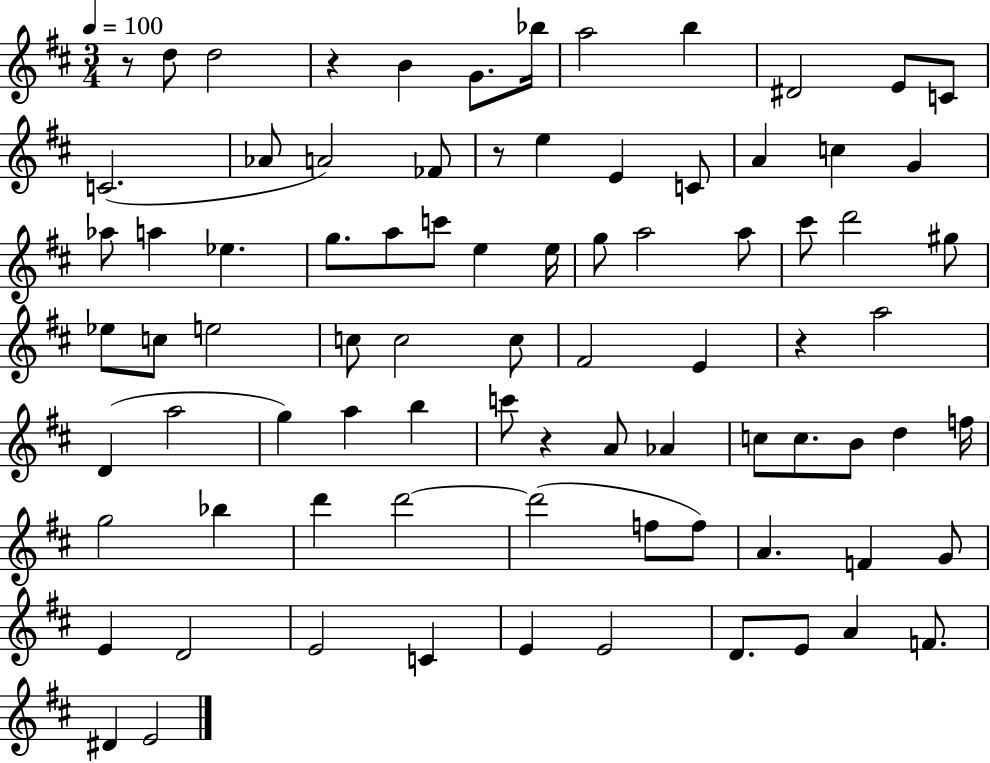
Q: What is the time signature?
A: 3/4